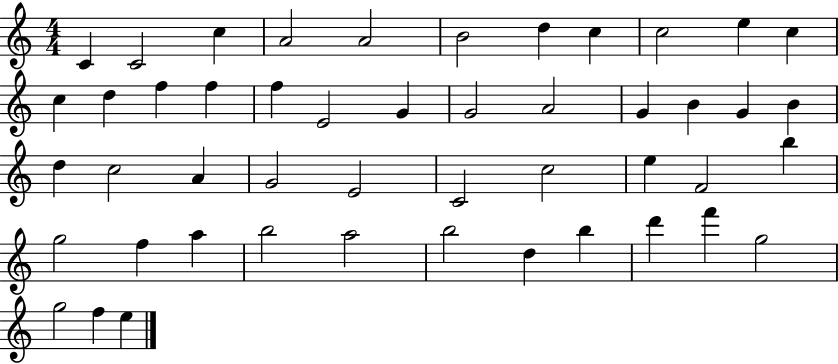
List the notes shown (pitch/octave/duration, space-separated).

C4/q C4/h C5/q A4/h A4/h B4/h D5/q C5/q C5/h E5/q C5/q C5/q D5/q F5/q F5/q F5/q E4/h G4/q G4/h A4/h G4/q B4/q G4/q B4/q D5/q C5/h A4/q G4/h E4/h C4/h C5/h E5/q F4/h B5/q G5/h F5/q A5/q B5/h A5/h B5/h D5/q B5/q D6/q F6/q G5/h G5/h F5/q E5/q